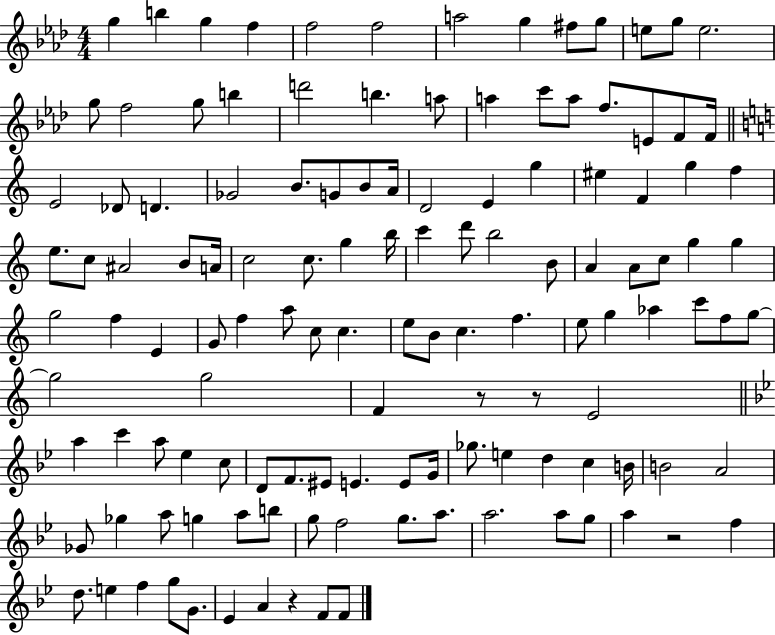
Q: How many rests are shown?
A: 4